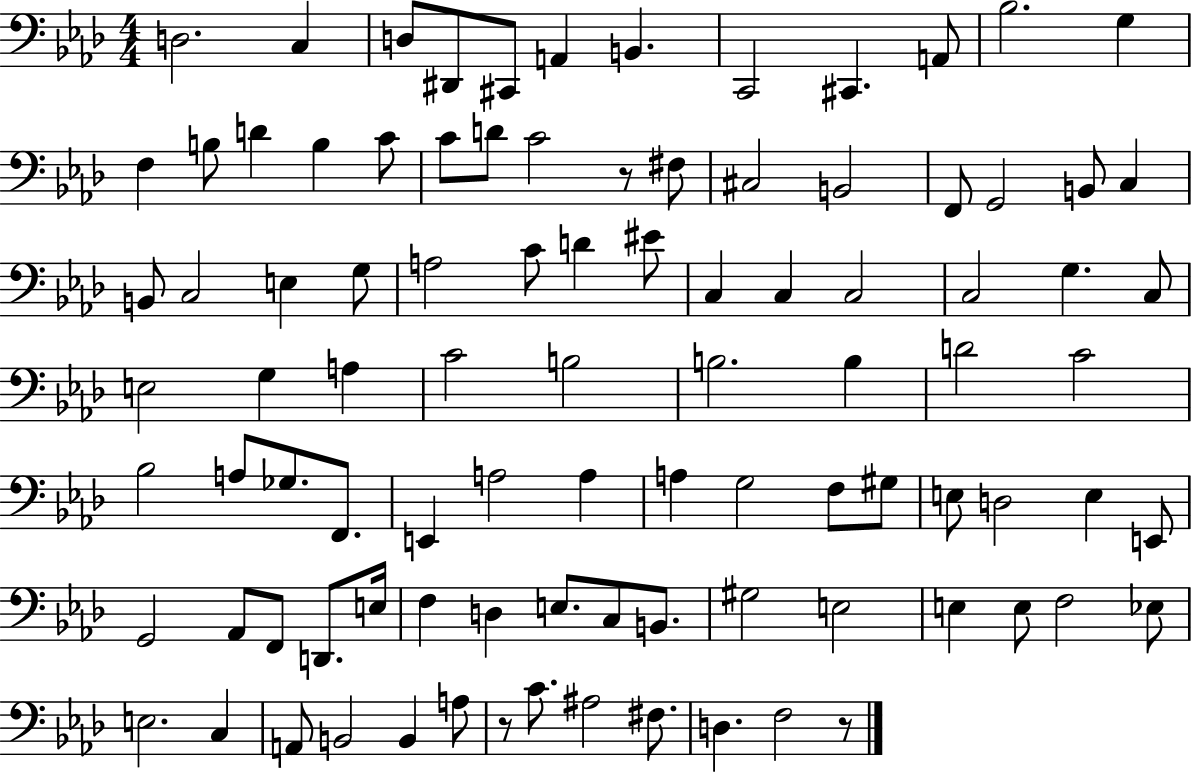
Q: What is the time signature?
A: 4/4